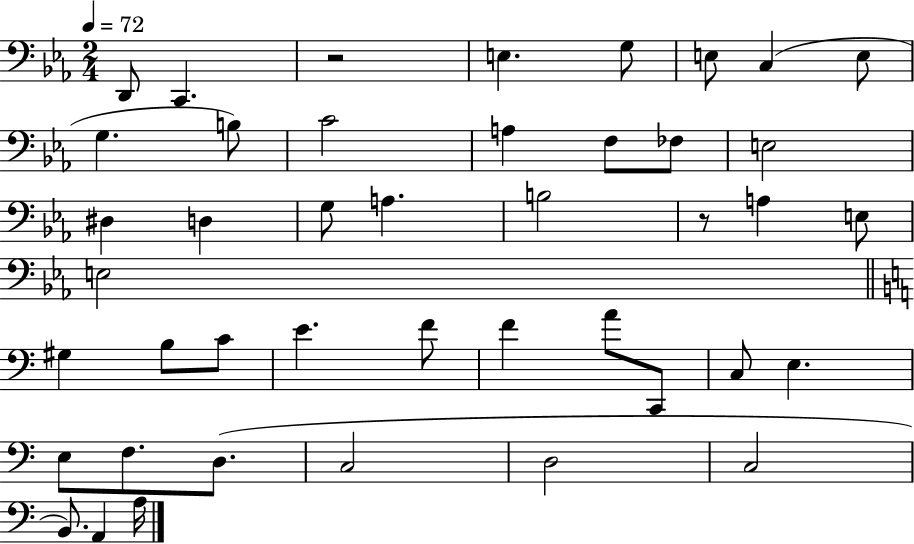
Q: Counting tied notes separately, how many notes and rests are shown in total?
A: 43